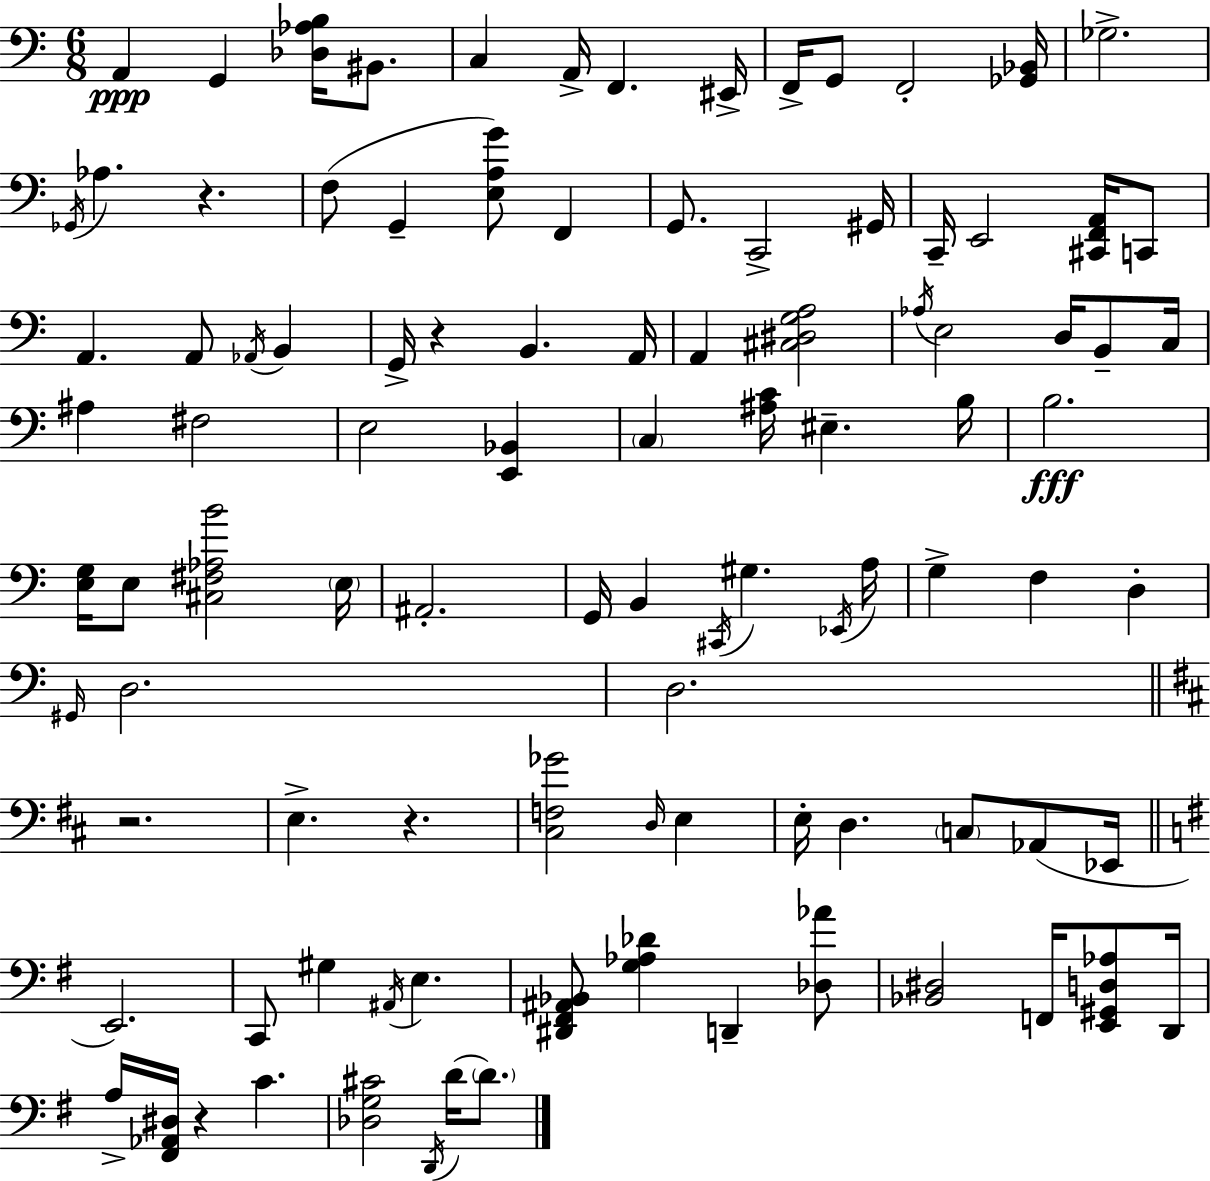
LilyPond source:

{
  \clef bass
  \numericTimeSignature
  \time 6/8
  \key c \major
  a,4\ppp g,4 <des aes b>16 bis,8. | c4 a,16-> f,4. eis,16-> | f,16-> g,8 f,2-. <ges, bes,>16 | ges2.-> | \break \acciaccatura { ges,16 } aes4. r4. | f8( g,4-- <e a g'>8) f,4 | g,8. c,2-> gis,16 | c,16-- e,2 <cis, f, a,>16 c,8 | \break a,4. a,8 \acciaccatura { aes,16 } b,4 | g,16-> r4 b,4. a,16 | a,4 <cis dis g a>2 | \acciaccatura { aes16 } e2 d16 b,8-- c16 | \break ais4 fis2 | e2 <e, bes,>4 | \parenthesize c4 <ais c'>16 eis4.-- b16 | b2.\fff | \break <e g>16 e8 <cis fis aes b'>2 \parenthesize e16 | ais,2.-. | g,16 b,4 \acciaccatura { cis,16 } gis4. \acciaccatura { ees,16 } a16 | g4-> f4 d4-. | \break \grace { gis,16 } d2. | d2. | \bar "||" \break \key d \major r2. | e4.-> r4. | <cis f ges'>2 \grace { d16 } e4 | e16-. d4. \parenthesize c8 aes,8( ees,16 | \break \bar "||" \break \key g \major e,2.) | c,8 gis4 \acciaccatura { ais,16 } e4. | <dis, fis, ais, bes,>8 <g aes des'>4 d,4-- <des aes'>8 | <bes, dis>2 f,16 <e, gis, d aes>8 d,16 | \break a16-> <fis, aes, dis>16 r4 c'4. | <des g cis'>2 \acciaccatura { d,16 }( d'16 \parenthesize d'8.) | \bar "|."
}